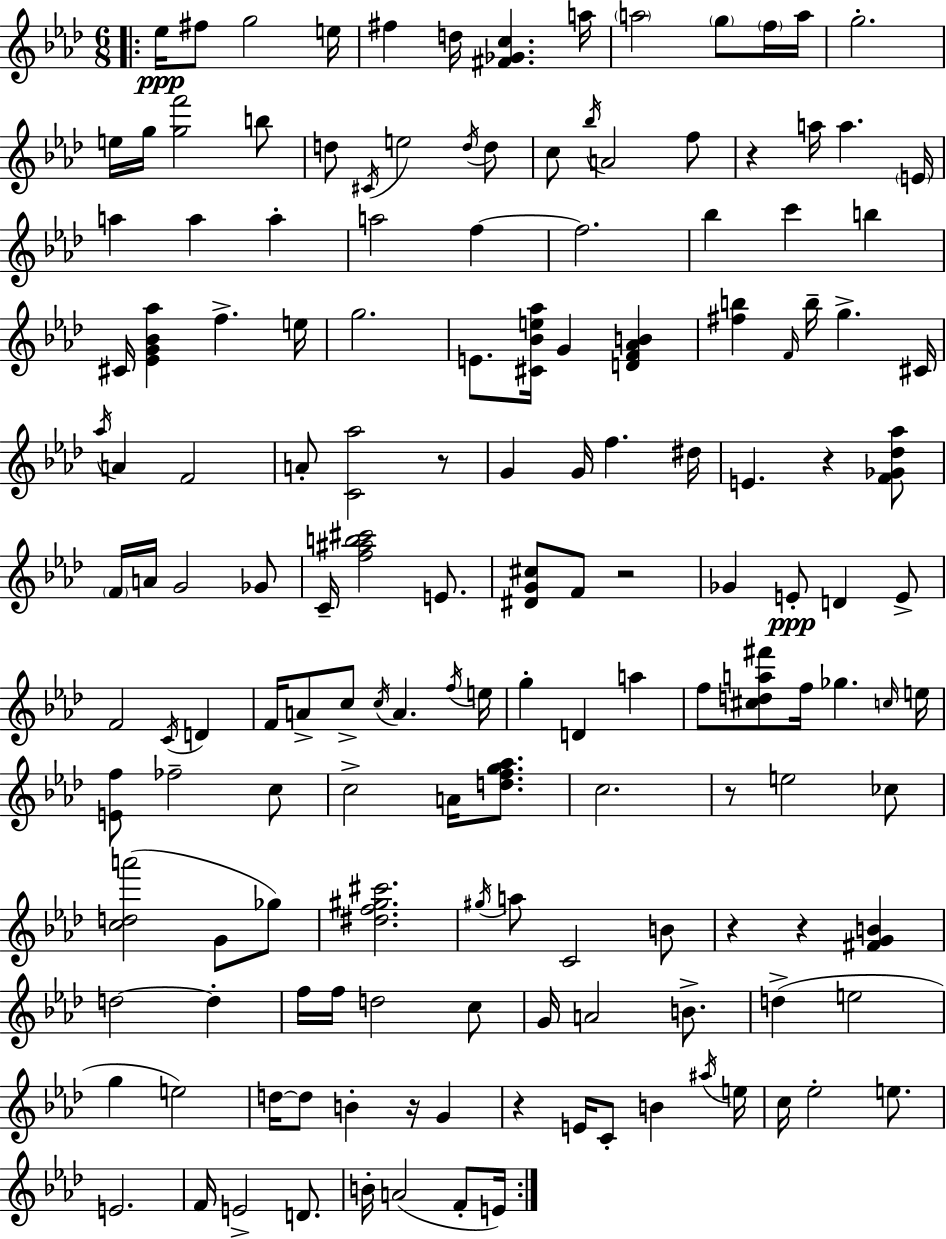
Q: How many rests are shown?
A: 9